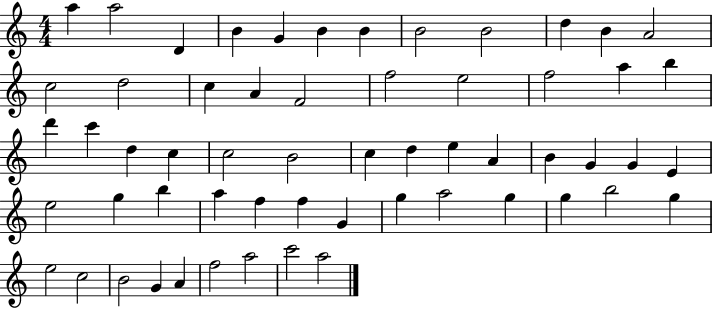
A5/q A5/h D4/q B4/q G4/q B4/q B4/q B4/h B4/h D5/q B4/q A4/h C5/h D5/h C5/q A4/q F4/h F5/h E5/h F5/h A5/q B5/q D6/q C6/q D5/q C5/q C5/h B4/h C5/q D5/q E5/q A4/q B4/q G4/q G4/q E4/q E5/h G5/q B5/q A5/q F5/q F5/q G4/q G5/q A5/h G5/q G5/q B5/h G5/q E5/h C5/h B4/h G4/q A4/q F5/h A5/h C6/h A5/h